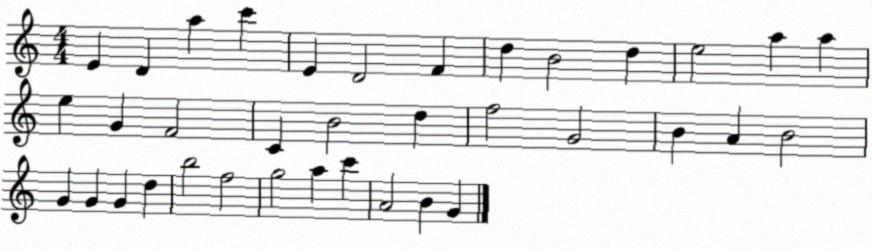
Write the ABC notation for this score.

X:1
T:
M:4/4
L:1/8
K:C
E2 D2 a2 c'2 | E2 D4 F2 | d2 B4 d2 | e4 a2 a2 |
e2 G2 F4 | C2 B4 d2 | f4 G4 | B2 A2 B4 |
G2 G2 G2 d2 | b4 f4 | g4 a2 c'2 | A4 B2 G2 |]